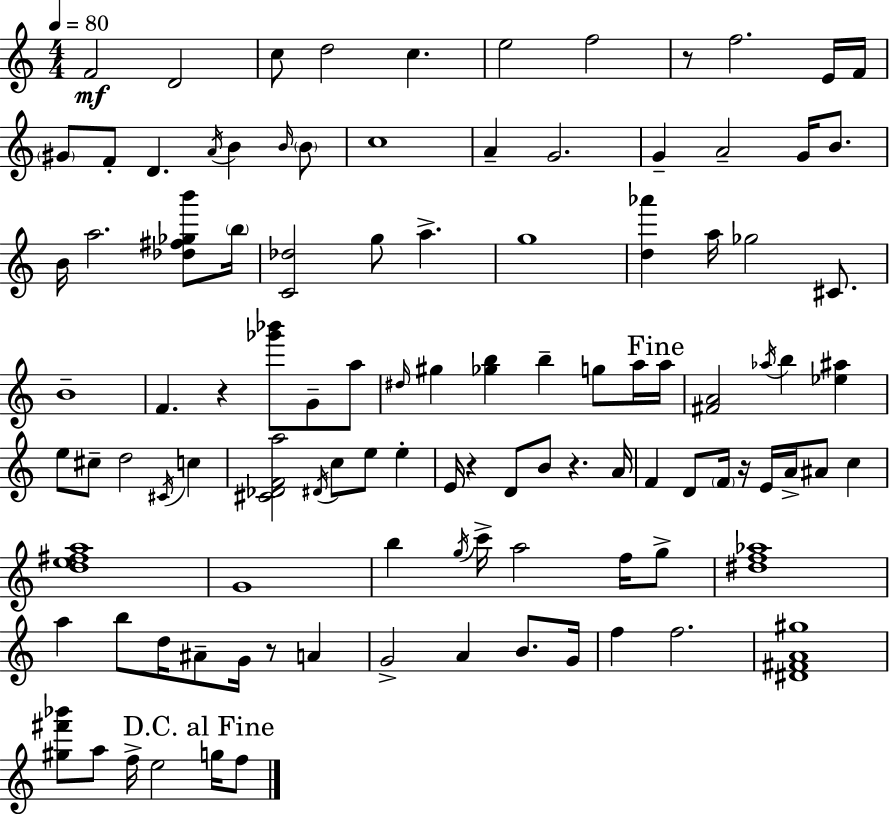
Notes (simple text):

F4/h D4/h C5/e D5/h C5/q. E5/h F5/h R/e F5/h. E4/s F4/s G#4/e F4/e D4/q. {A4/s} B4/q {B4/s} B4/e C5/w A4/q G4/h. G4/q A4/h G4/s B4/e. B4/s A5/h. [Db5,F#5,Gb5,B6]/e B5/s [C4,Db5]/h G5/e A5/q. G5/w [D5,Ab6]/q A5/s Gb5/h C#4/e. B4/w F4/q. R/q [Gb6,Bb6]/e G4/e A5/e {D#5/s} G#5/q [Gb5,B5]/q B5/q G5/e A5/s A5/s [F#4,A4]/h {Ab5/s} B5/q [Eb5,A#5]/q E5/e C#5/e D5/h {C#4/s} C5/q [C#4,Db4,F4,A5]/h {D#4/s} C5/e E5/e E5/q E4/s R/q D4/e B4/e R/q. A4/s F4/q D4/e F4/s R/s E4/s A4/s A#4/e C5/q [D5,E5,F#5,A5]/w G4/w B5/q {G5/s} C6/s A5/h F5/s G5/e [D#5,F5,Ab5]/w A5/q B5/e D5/s A#4/e G4/s R/e A4/q G4/h A4/q B4/e. G4/s F5/q F5/h. [D#4,F#4,A4,G#5]/w [G#5,F#6,Bb6]/e A5/e F5/s E5/h G5/s F5/e